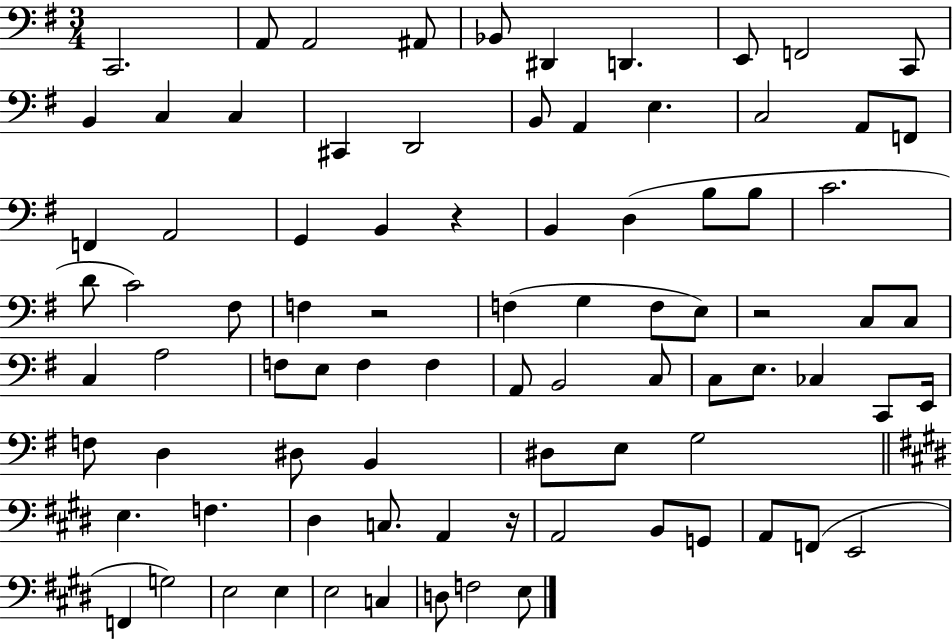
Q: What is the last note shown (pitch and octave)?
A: E3